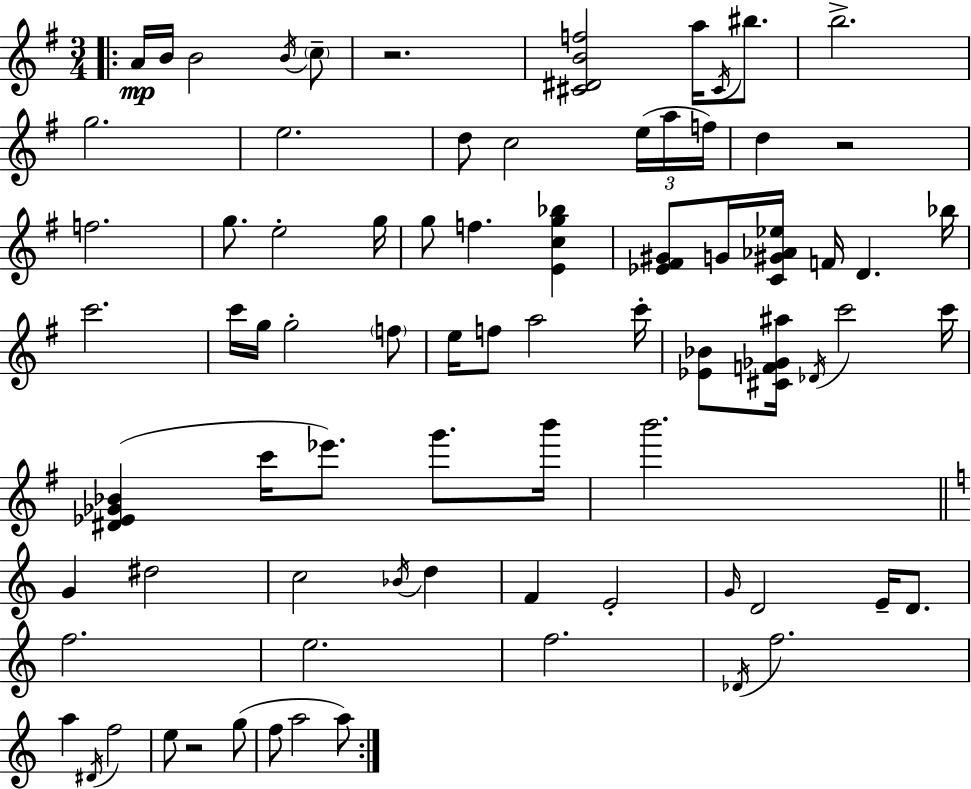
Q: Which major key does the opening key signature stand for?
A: G major